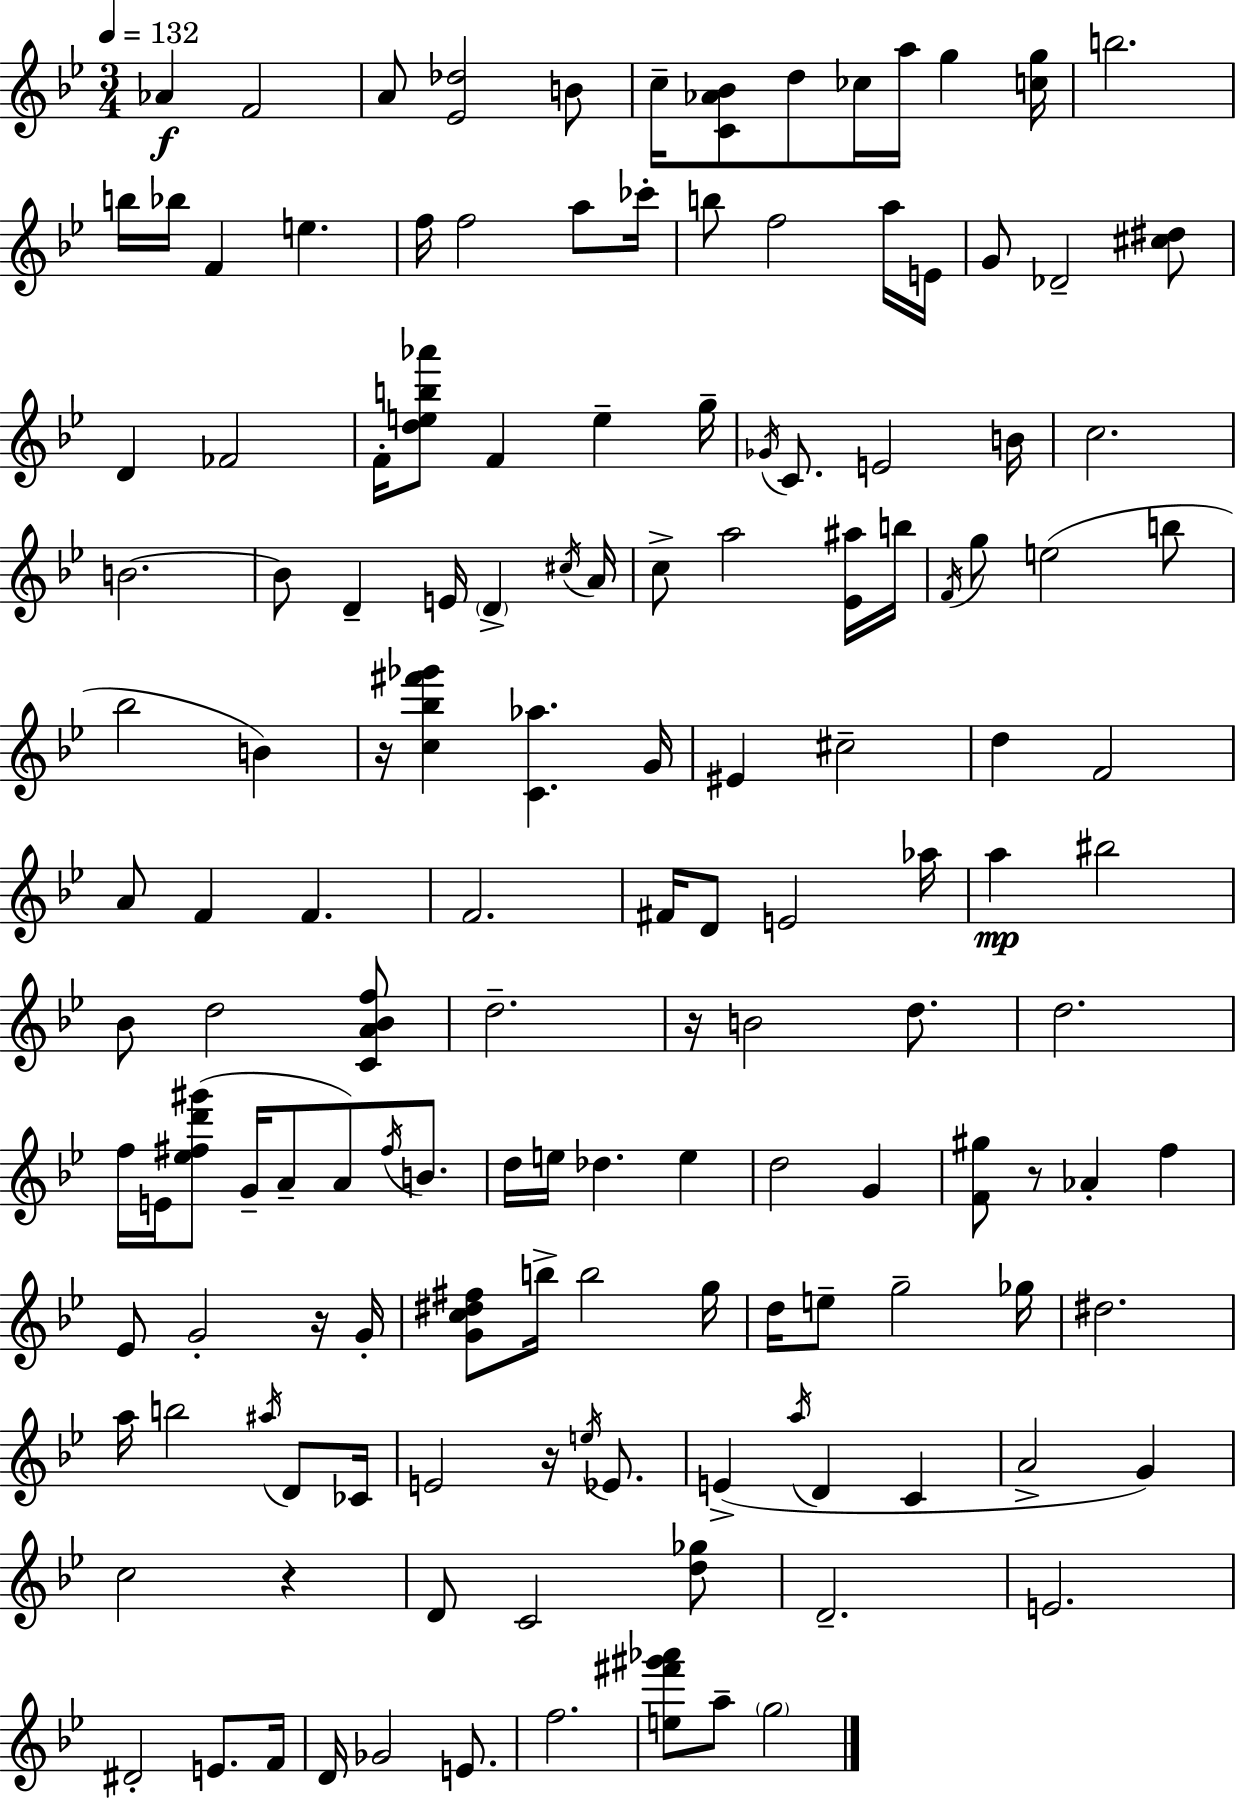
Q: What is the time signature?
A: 3/4